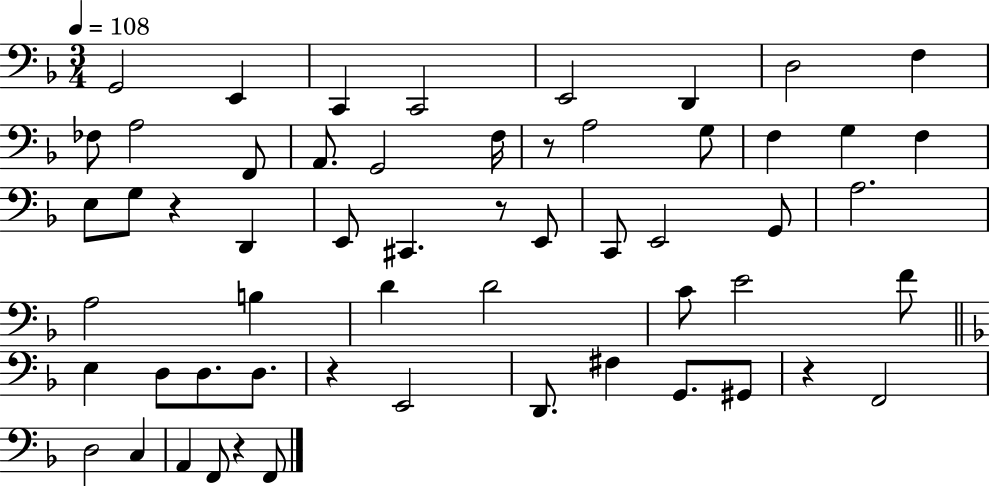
{
  \clef bass
  \numericTimeSignature
  \time 3/4
  \key f \major
  \tempo 4 = 108
  g,2 e,4 | c,4 c,2 | e,2 d,4 | d2 f4 | \break fes8 a2 f,8 | a,8. g,2 f16 | r8 a2 g8 | f4 g4 f4 | \break e8 g8 r4 d,4 | e,8 cis,4. r8 e,8 | c,8 e,2 g,8 | a2. | \break a2 b4 | d'4 d'2 | c'8 e'2 f'8 | \bar "||" \break \key f \major e4 d8 d8. d8. | r4 e,2 | d,8. fis4 g,8. gis,8 | r4 f,2 | \break d2 c4 | a,4 f,8 r4 f,8 | \bar "|."
}